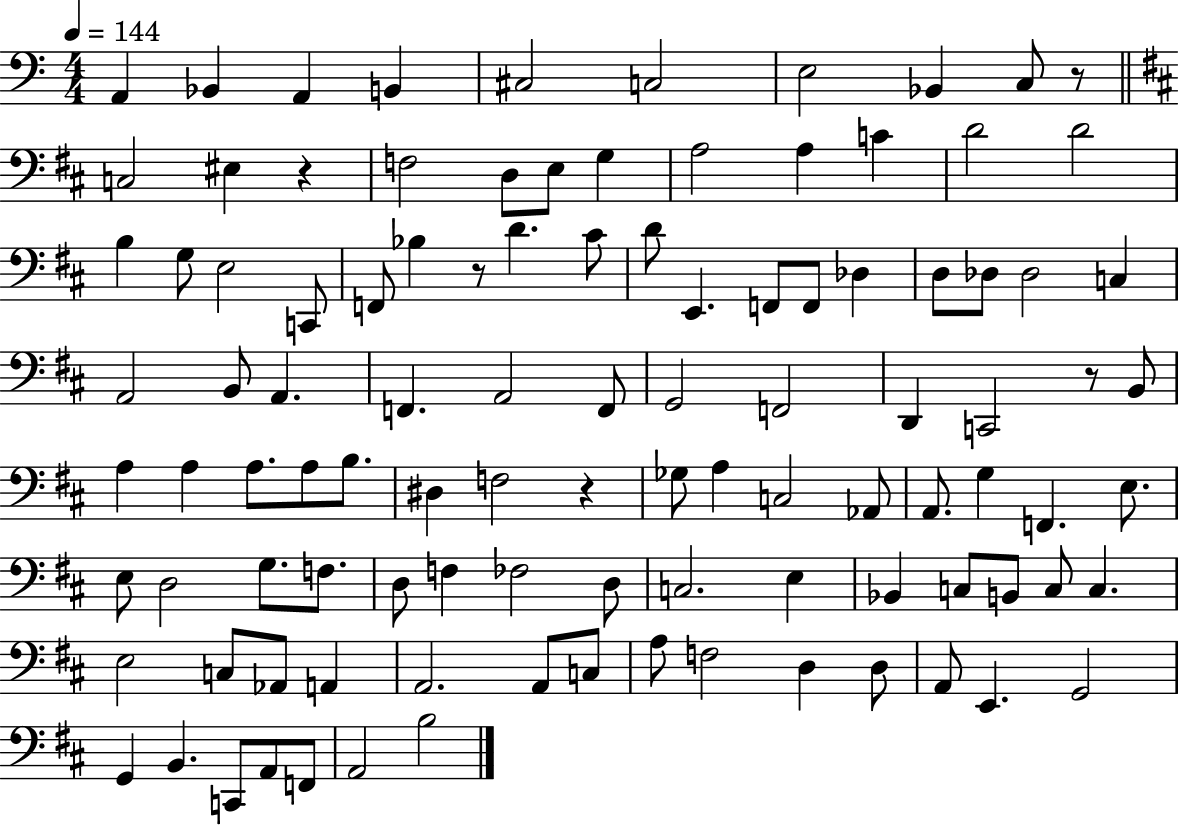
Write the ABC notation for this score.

X:1
T:
M:4/4
L:1/8
Q:1/4=144
K:C clef=bass
A,,2 _B,,2 A,,2 =B,,2 | ^C,4 =C,4 | E,4 _B,,2 C, z ||
K:Bm clef=bass
=C,4 ^E,2 z2 | =F,4 D, E, G,2 | A,4 A,2 =C2 | D4 D4 |
B,2 G, E,4 =C,, | =F,, _B,2 z D3 C | D E,,3 =F,, =F,, _D,2 | D, _D, _D,4 =C,2 |
A,,4 B,, A,,3 | =F,,3 A,,4 =F,, | G,,4 =F,,4 | D,,2 =C,,4 z B,, |
A,2 A,2 A,3/2 A, B,3/2 | ^D,2 =F,4 z2 | _G, A,2 =C,4 _A,, | A,,3/2 G,2 =F,,3 E,3/2 |
E, D,4 G,3/2 =F,3/2 | D, =F,2 _F,4 D, | =C,6 E,2 | _B,,2 =C, =B,, =C, =C,3 |
E,4 =C, _A,, =A,,2 | A,,6 A,, =C, | A, =F,4 D,2 D, | A,, E,,3 G,,4 |
G,,2 B,,3 =C,, A,, =F,, | A,,4 B,4 |]